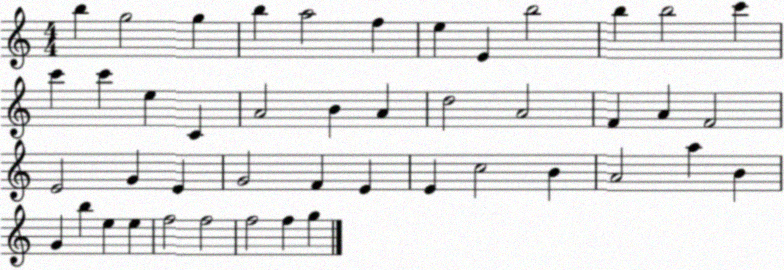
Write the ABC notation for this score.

X:1
T:
M:4/4
L:1/8
K:C
b2 g4 g2 | b2 a4 f2 | e2 E2 b4 | b2 b4 c'2 |
c'2 c'2 e2 C2 | A4 B2 A2 | d4 A4 | F2 A2 F4 |
E4 G2 E2 | G4 F2 E2 | E2 c4 B2 | A4 a2 B2 |
G2 b2 e2 e2 | f4 f4 | f4 f2 g2 |]